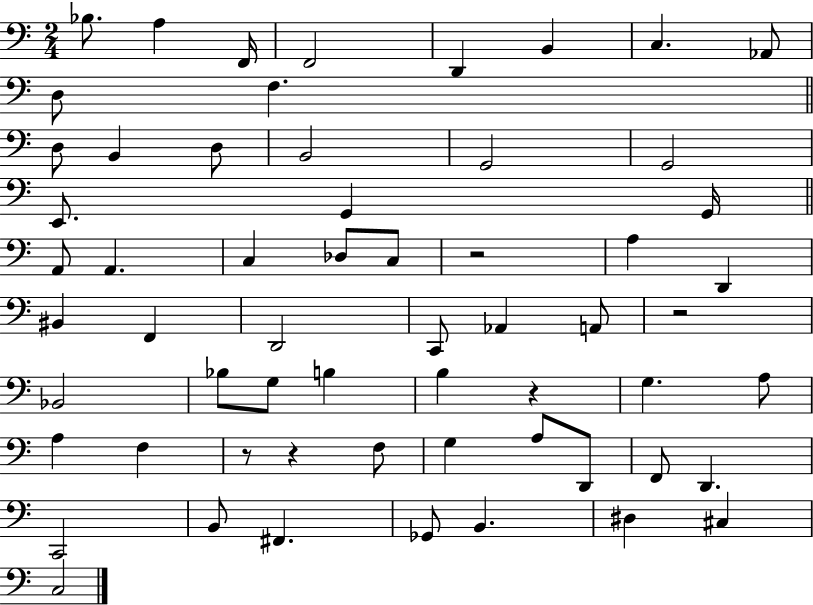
{
  \clef bass
  \numericTimeSignature
  \time 2/4
  \key c \major
  bes8. a4 f,16 | f,2 | d,4 b,4 | c4. aes,8 | \break d8 f4. | \bar "||" \break \key a \minor d8 b,4 d8 | b,2 | g,2 | g,2 | \break e,8. g,4 g,16 | \bar "||" \break \key a \minor a,8 a,4. | c4 des8 c8 | r2 | a4 d,4 | \break bis,4 f,4 | d,2 | c,8 aes,4 a,8 | r2 | \break bes,2 | bes8 g8 b4 | b4 r4 | g4. a8 | \break a4 f4 | r8 r4 f8 | g4 a8 d,8 | f,8 d,4. | \break c,2 | b,8 fis,4. | ges,8 b,4. | dis4 cis4 | \break c2 | \bar "|."
}